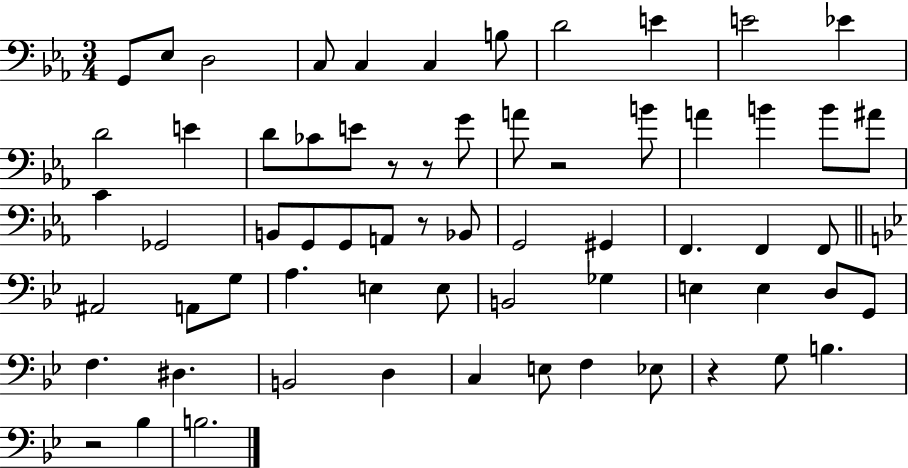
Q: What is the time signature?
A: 3/4